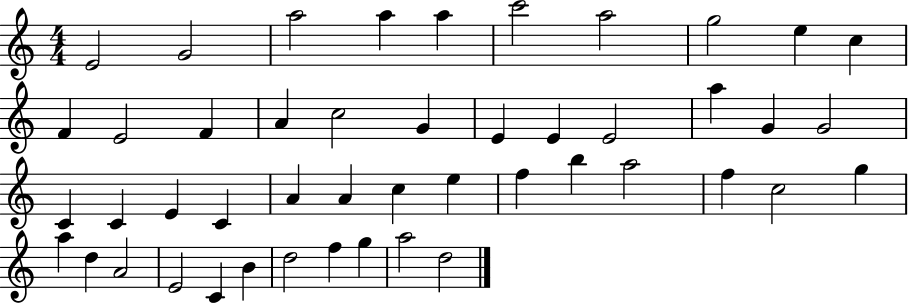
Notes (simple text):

E4/h G4/h A5/h A5/q A5/q C6/h A5/h G5/h E5/q C5/q F4/q E4/h F4/q A4/q C5/h G4/q E4/q E4/q E4/h A5/q G4/q G4/h C4/q C4/q E4/q C4/q A4/q A4/q C5/q E5/q F5/q B5/q A5/h F5/q C5/h G5/q A5/q D5/q A4/h E4/h C4/q B4/q D5/h F5/q G5/q A5/h D5/h